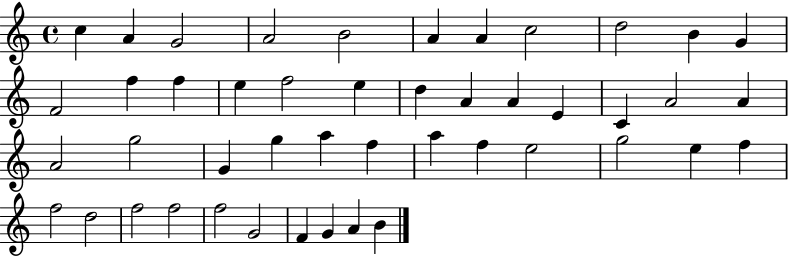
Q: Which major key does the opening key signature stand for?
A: C major